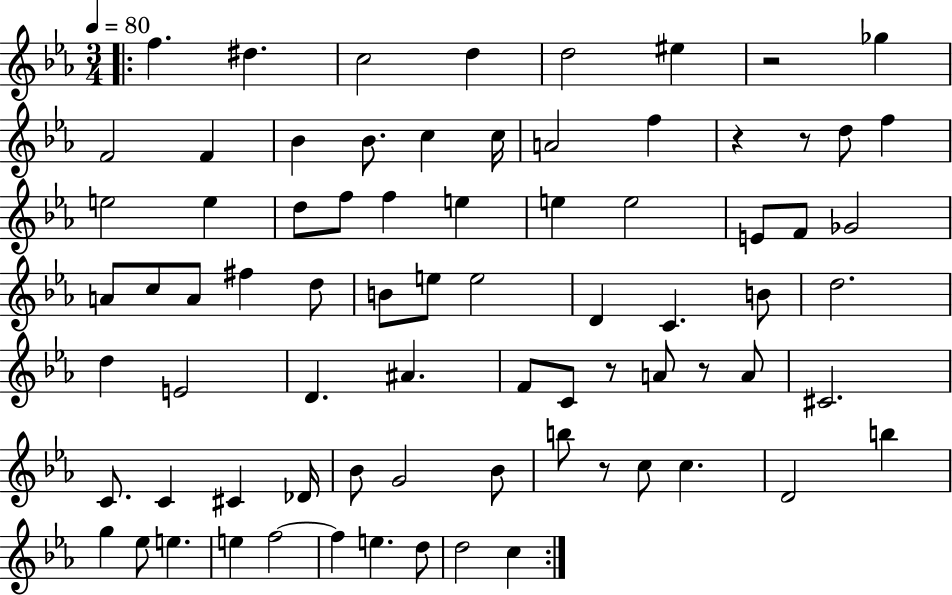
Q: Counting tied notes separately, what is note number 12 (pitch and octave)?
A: C5